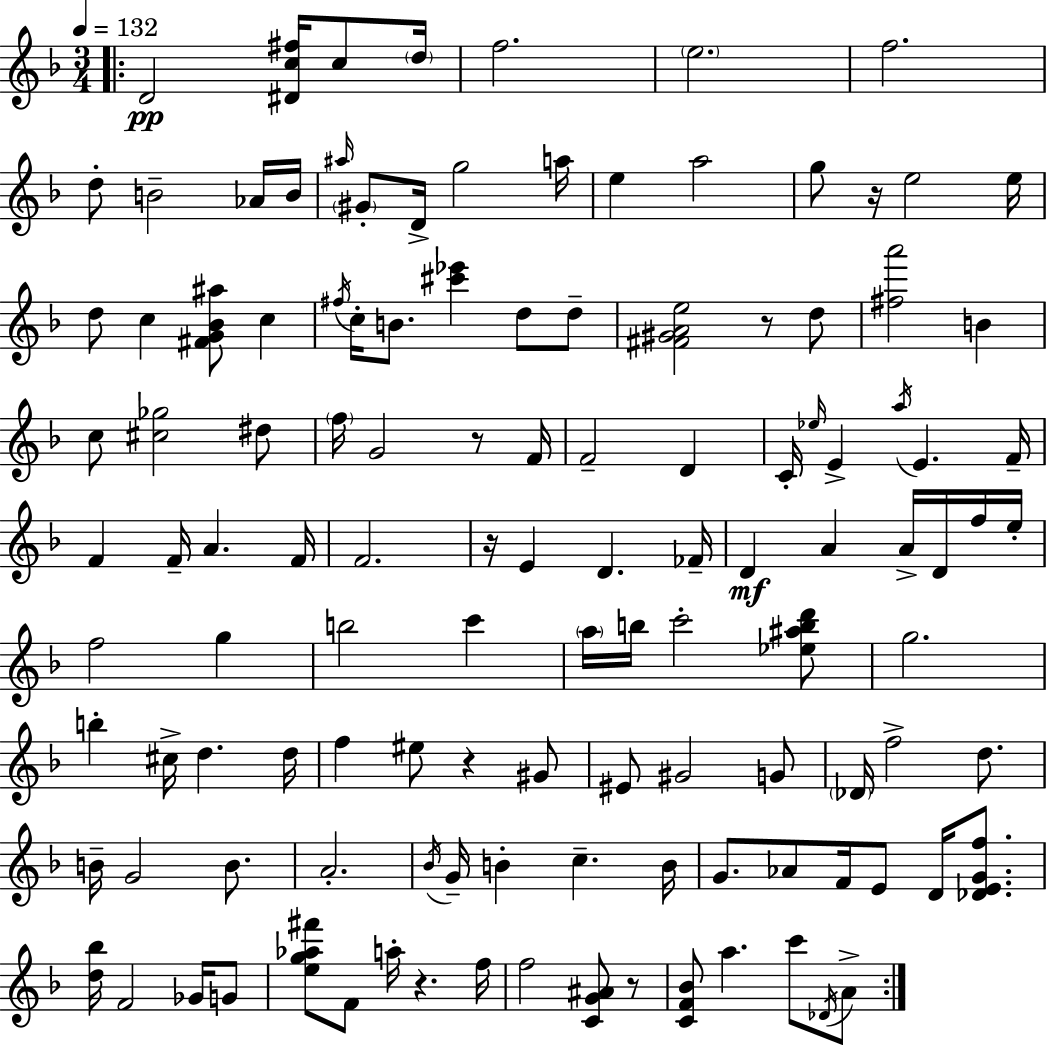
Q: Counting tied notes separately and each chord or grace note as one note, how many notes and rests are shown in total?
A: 122